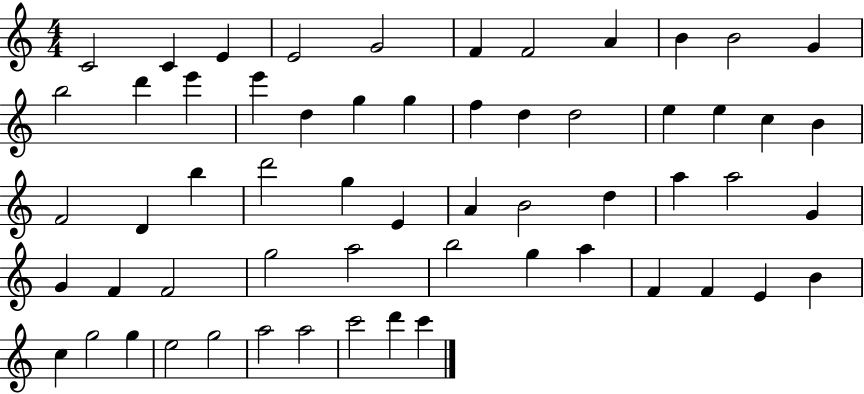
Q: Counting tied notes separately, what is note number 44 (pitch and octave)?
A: G5